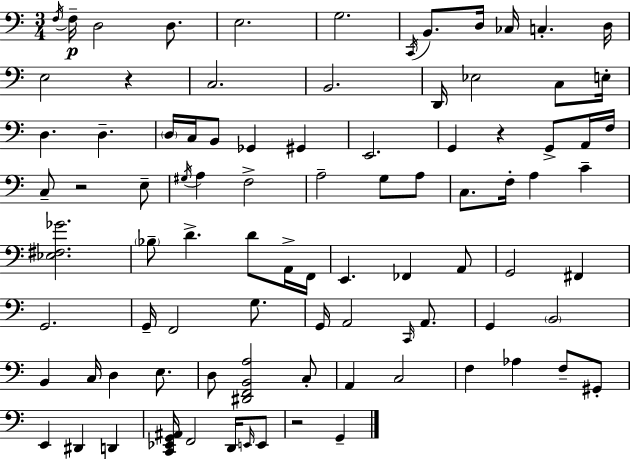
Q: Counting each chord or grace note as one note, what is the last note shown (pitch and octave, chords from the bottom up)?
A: G2